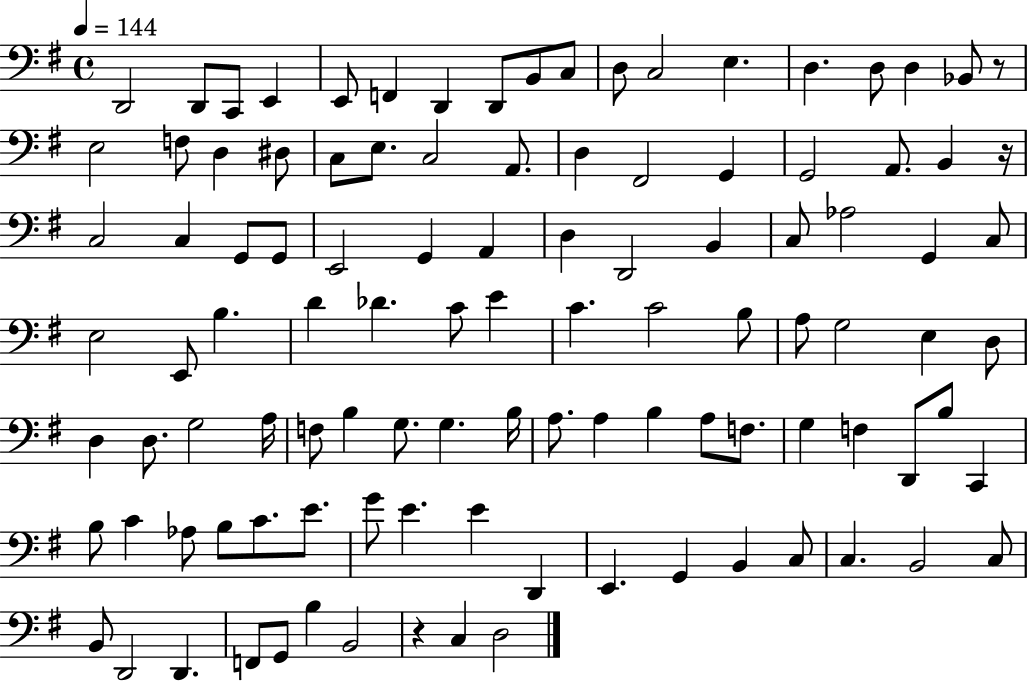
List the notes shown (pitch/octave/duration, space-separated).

D2/h D2/e C2/e E2/q E2/e F2/q D2/q D2/e B2/e C3/e D3/e C3/h E3/q. D3/q. D3/e D3/q Bb2/e R/e E3/h F3/e D3/q D#3/e C3/e E3/e. C3/h A2/e. D3/q F#2/h G2/q G2/h A2/e. B2/q R/s C3/h C3/q G2/e G2/e E2/h G2/q A2/q D3/q D2/h B2/q C3/e Ab3/h G2/q C3/e E3/h E2/e B3/q. D4/q Db4/q. C4/e E4/q C4/q. C4/h B3/e A3/e G3/h E3/q D3/e D3/q D3/e. G3/h A3/s F3/e B3/q G3/e. G3/q. B3/s A3/e. A3/q B3/q A3/e F3/e. G3/q F3/q D2/e B3/e C2/q B3/e C4/q Ab3/e B3/e C4/e. E4/e. G4/e E4/q. E4/q D2/q E2/q. G2/q B2/q C3/e C3/q. B2/h C3/e B2/e D2/h D2/q. F2/e G2/e B3/q B2/h R/q C3/q D3/h